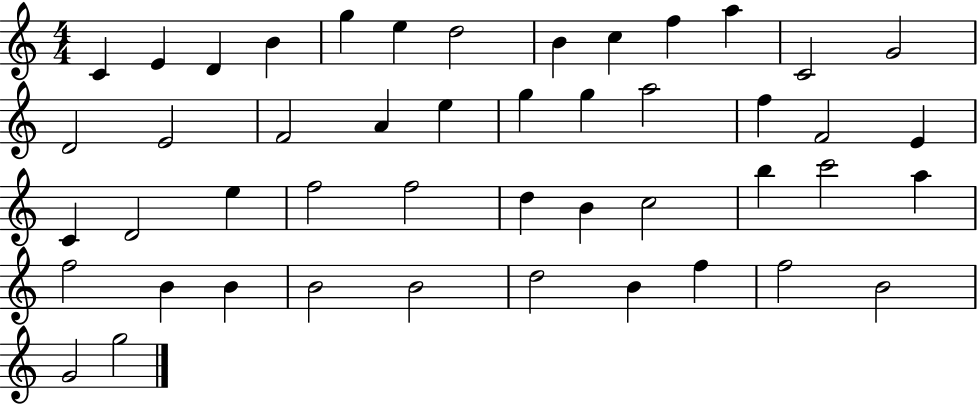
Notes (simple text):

C4/q E4/q D4/q B4/q G5/q E5/q D5/h B4/q C5/q F5/q A5/q C4/h G4/h D4/h E4/h F4/h A4/q E5/q G5/q G5/q A5/h F5/q F4/h E4/q C4/q D4/h E5/q F5/h F5/h D5/q B4/q C5/h B5/q C6/h A5/q F5/h B4/q B4/q B4/h B4/h D5/h B4/q F5/q F5/h B4/h G4/h G5/h